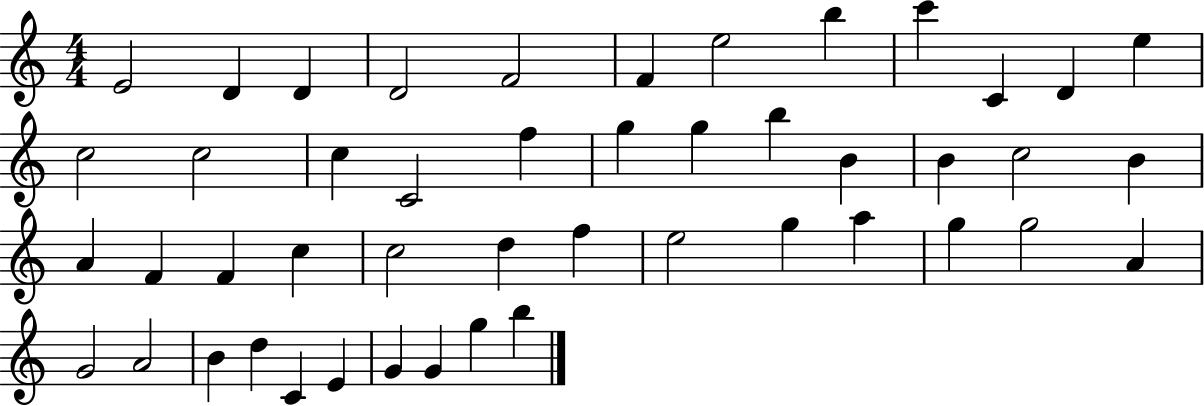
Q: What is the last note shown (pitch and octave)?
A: B5